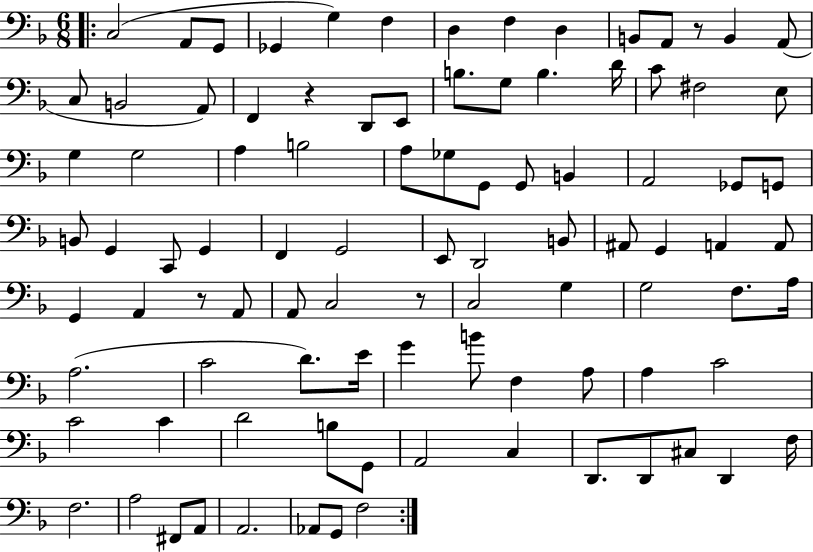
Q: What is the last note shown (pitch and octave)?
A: F3